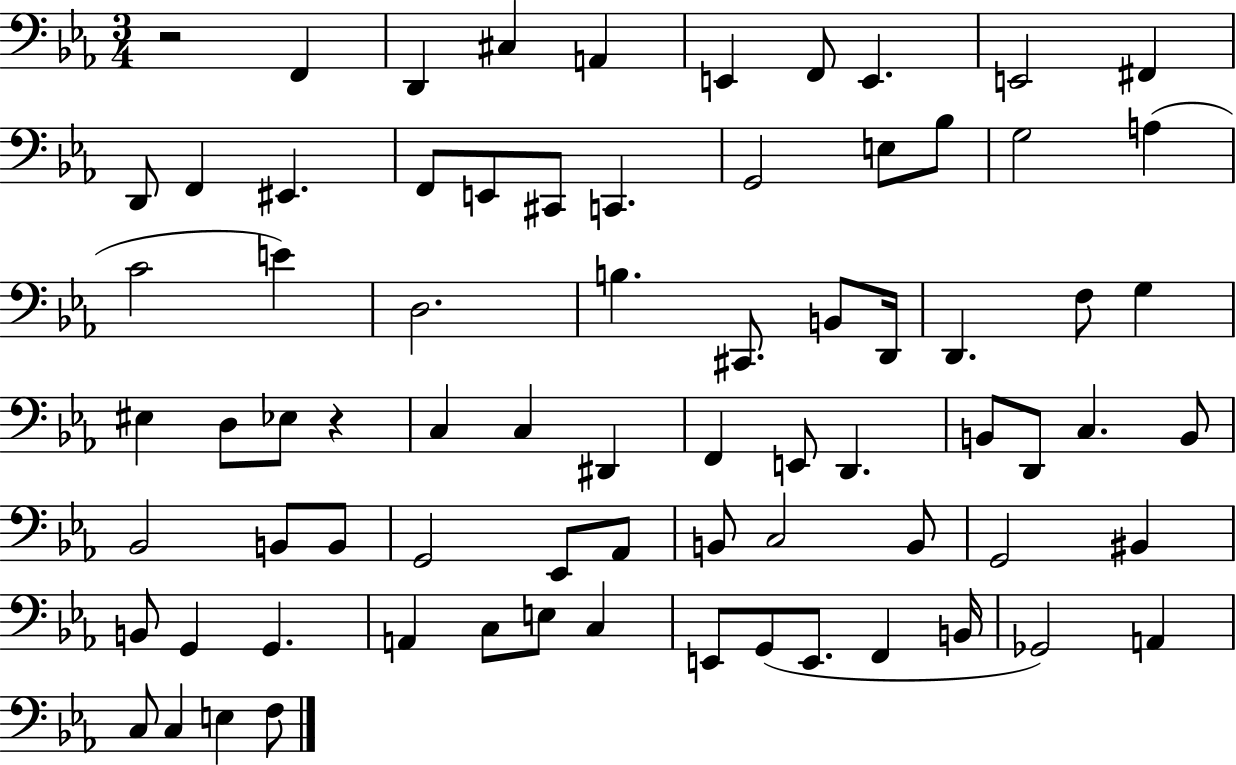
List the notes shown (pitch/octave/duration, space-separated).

R/h F2/q D2/q C#3/q A2/q E2/q F2/e E2/q. E2/h F#2/q D2/e F2/q E#2/q. F2/e E2/e C#2/e C2/q. G2/h E3/e Bb3/e G3/h A3/q C4/h E4/q D3/h. B3/q. C#2/e. B2/e D2/s D2/q. F3/e G3/q E#3/q D3/e Eb3/e R/q C3/q C3/q D#2/q F2/q E2/e D2/q. B2/e D2/e C3/q. B2/e Bb2/h B2/e B2/e G2/h Eb2/e Ab2/e B2/e C3/h B2/e G2/h B#2/q B2/e G2/q G2/q. A2/q C3/e E3/e C3/q E2/e G2/e E2/e. F2/q B2/s Gb2/h A2/q C3/e C3/q E3/q F3/e